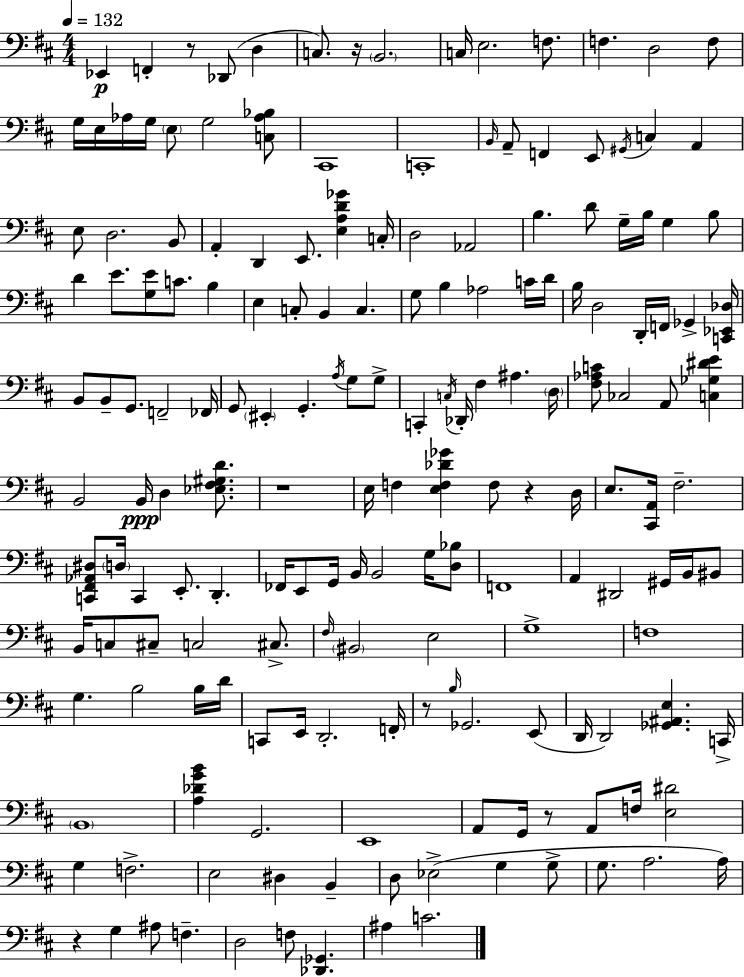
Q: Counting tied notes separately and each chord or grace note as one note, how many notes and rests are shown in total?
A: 176